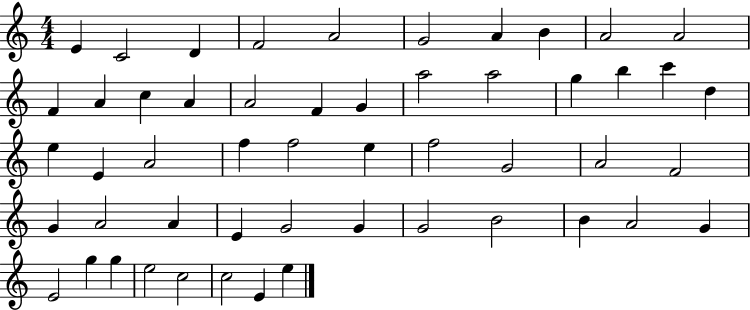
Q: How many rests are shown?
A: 0